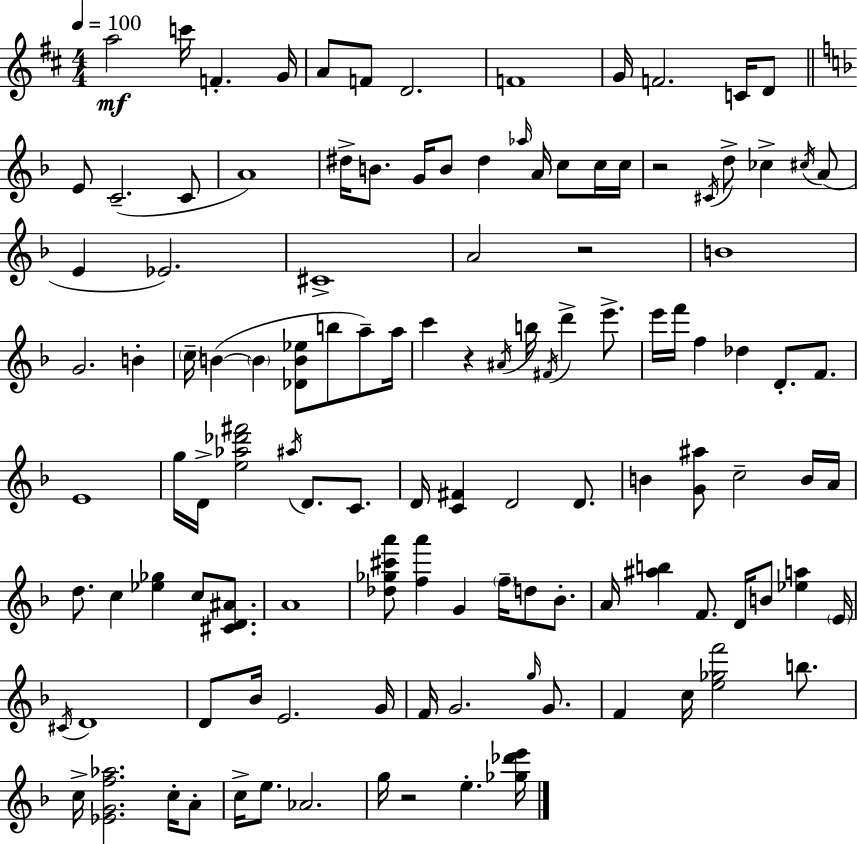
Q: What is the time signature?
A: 4/4